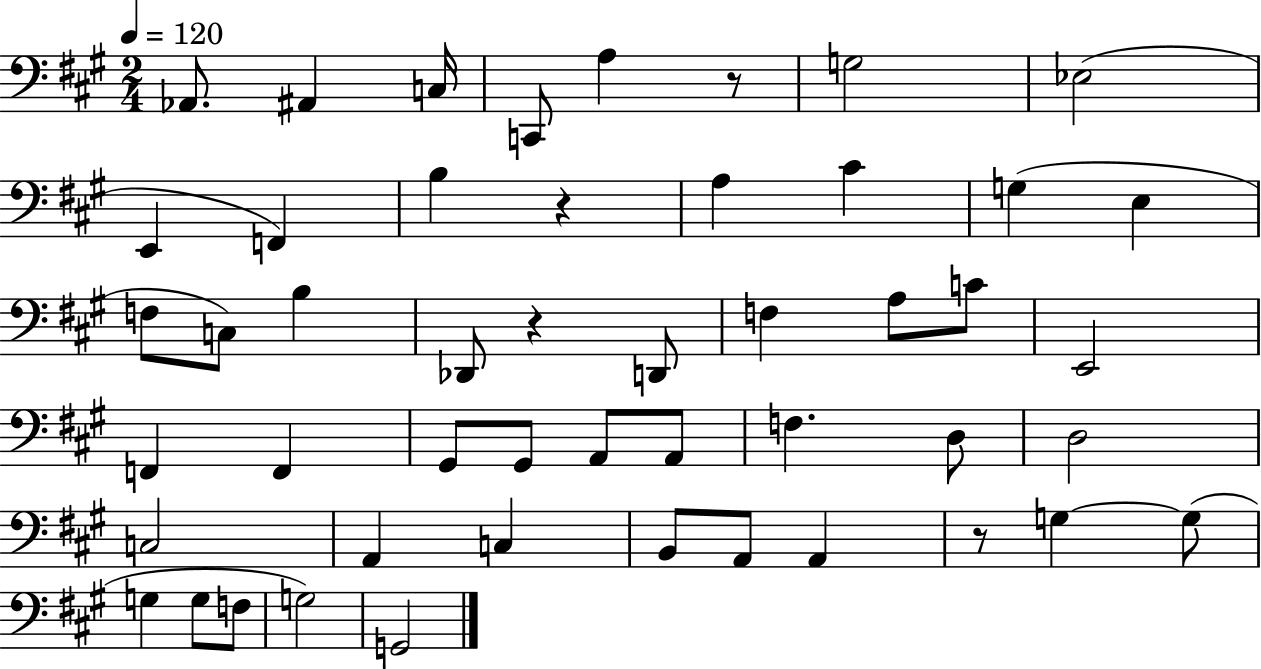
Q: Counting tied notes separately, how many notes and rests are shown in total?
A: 49